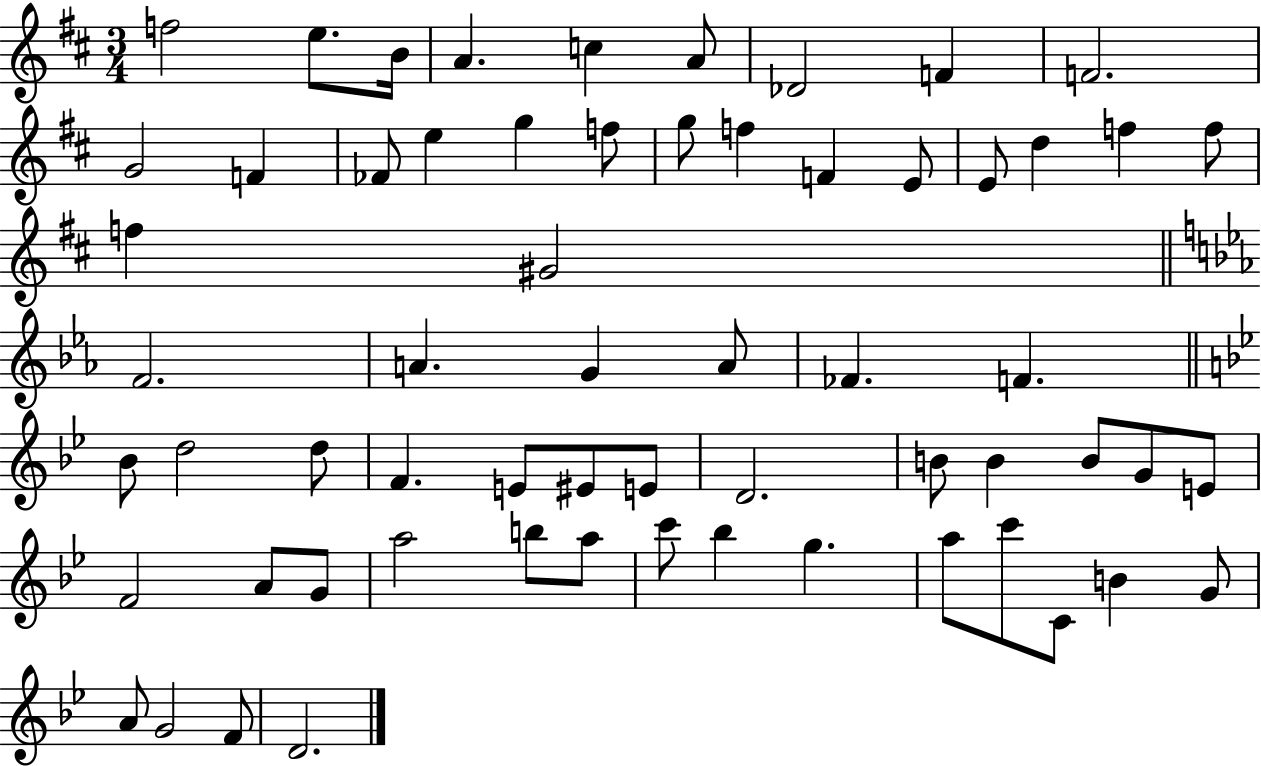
F5/h E5/e. B4/s A4/q. C5/q A4/e Db4/h F4/q F4/h. G4/h F4/q Fb4/e E5/q G5/q F5/e G5/e F5/q F4/q E4/e E4/e D5/q F5/q F5/e F5/q G#4/h F4/h. A4/q. G4/q A4/e Fb4/q. F4/q. Bb4/e D5/h D5/e F4/q. E4/e E#4/e E4/e D4/h. B4/e B4/q B4/e G4/e E4/e F4/h A4/e G4/e A5/h B5/e A5/e C6/e Bb5/q G5/q. A5/e C6/e C4/e B4/q G4/e A4/e G4/h F4/e D4/h.